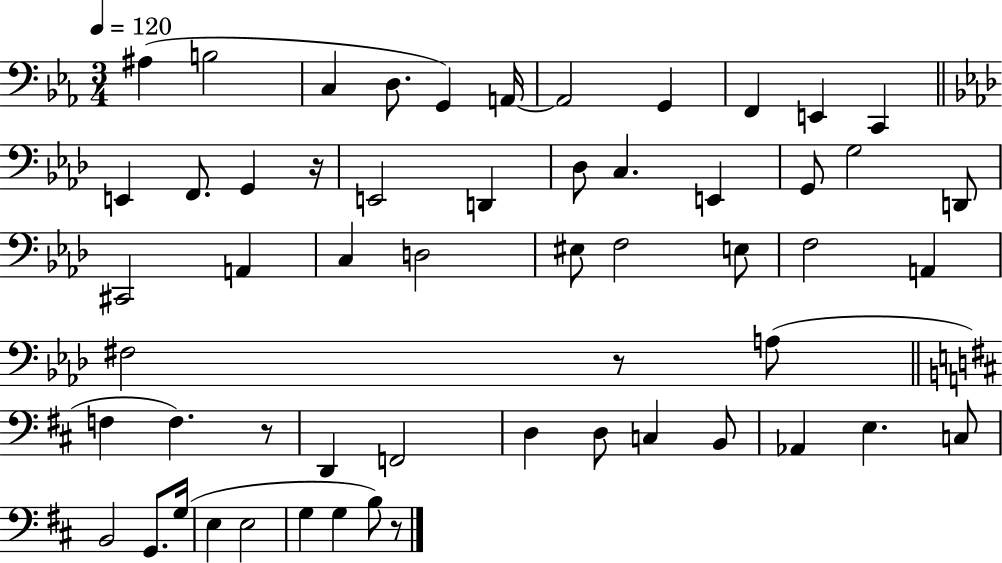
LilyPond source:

{
  \clef bass
  \numericTimeSignature
  \time 3/4
  \key ees \major
  \tempo 4 = 120
  ais4( b2 | c4 d8. g,4) a,16~ | a,2 g,4 | f,4 e,4 c,4 | \break \bar "||" \break \key f \minor e,4 f,8. g,4 r16 | e,2 d,4 | des8 c4. e,4 | g,8 g2 d,8 | \break cis,2 a,4 | c4 d2 | eis8 f2 e8 | f2 a,4 | \break fis2 r8 a8( | \bar "||" \break \key d \major f4 f4.) r8 | d,4 f,2 | d4 d8 c4 b,8 | aes,4 e4. c8 | \break b,2 g,8. g16( | e4 e2 | g4 g4 b8) r8 | \bar "|."
}